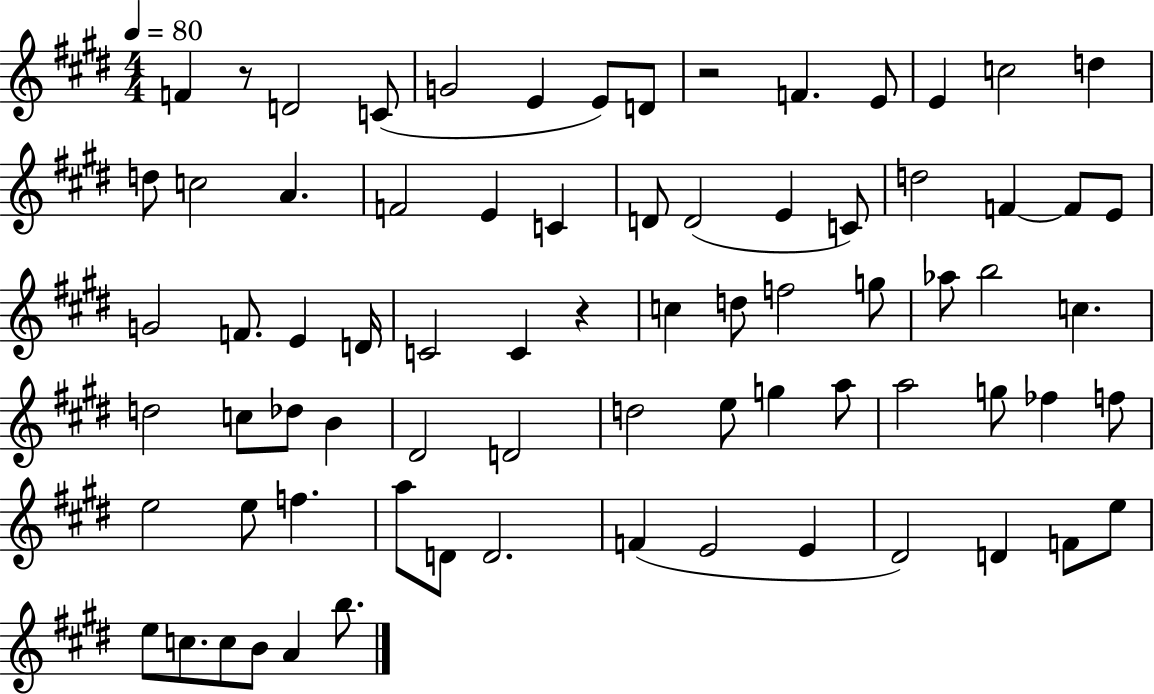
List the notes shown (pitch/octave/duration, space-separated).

F4/q R/e D4/h C4/e G4/h E4/q E4/e D4/e R/h F4/q. E4/e E4/q C5/h D5/q D5/e C5/h A4/q. F4/h E4/q C4/q D4/e D4/h E4/q C4/e D5/h F4/q F4/e E4/e G4/h F4/e. E4/q D4/s C4/h C4/q R/q C5/q D5/e F5/h G5/e Ab5/e B5/h C5/q. D5/h C5/e Db5/e B4/q D#4/h D4/h D5/h E5/e G5/q A5/e A5/h G5/e Fb5/q F5/e E5/h E5/e F5/q. A5/e D4/e D4/h. F4/q E4/h E4/q D#4/h D4/q F4/e E5/e E5/e C5/e. C5/e B4/e A4/q B5/e.